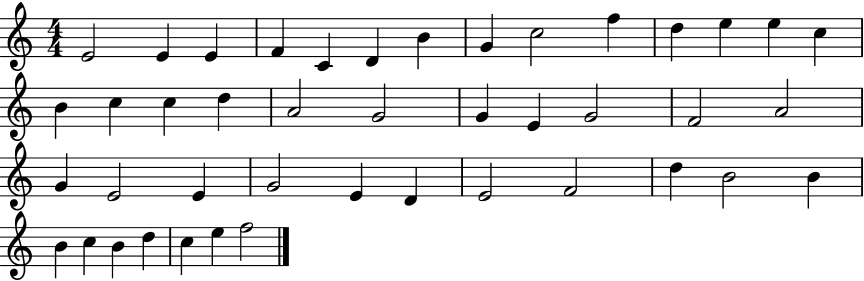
E4/h E4/q E4/q F4/q C4/q D4/q B4/q G4/q C5/h F5/q D5/q E5/q E5/q C5/q B4/q C5/q C5/q D5/q A4/h G4/h G4/q E4/q G4/h F4/h A4/h G4/q E4/h E4/q G4/h E4/q D4/q E4/h F4/h D5/q B4/h B4/q B4/q C5/q B4/q D5/q C5/q E5/q F5/h